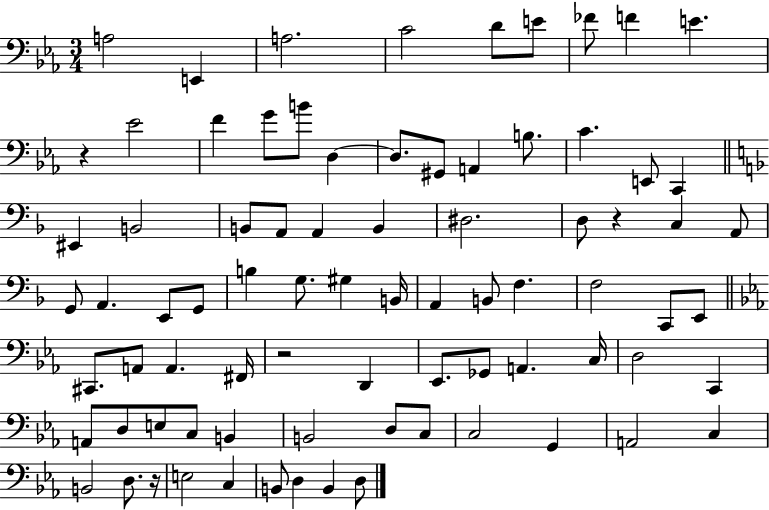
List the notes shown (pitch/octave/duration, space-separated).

A3/h E2/q A3/h. C4/h D4/e E4/e Fb4/e F4/q E4/q. R/q Eb4/h F4/q G4/e B4/e D3/q D3/e. G#2/e A2/q B3/e. C4/q. E2/e C2/q E#2/q B2/h B2/e A2/e A2/q B2/q D#3/h. D3/e R/q C3/q A2/e G2/e A2/q. E2/e G2/e B3/q G3/e. G#3/q B2/s A2/q B2/e F3/q. F3/h C2/e E2/e C#2/e. A2/e A2/q. F#2/s R/h D2/q Eb2/e. Gb2/e A2/q. C3/s D3/h C2/q A2/e D3/e E3/e C3/e B2/q B2/h D3/e C3/e C3/h G2/q A2/h C3/q B2/h D3/e. R/s E3/h C3/q B2/e D3/q B2/q D3/e